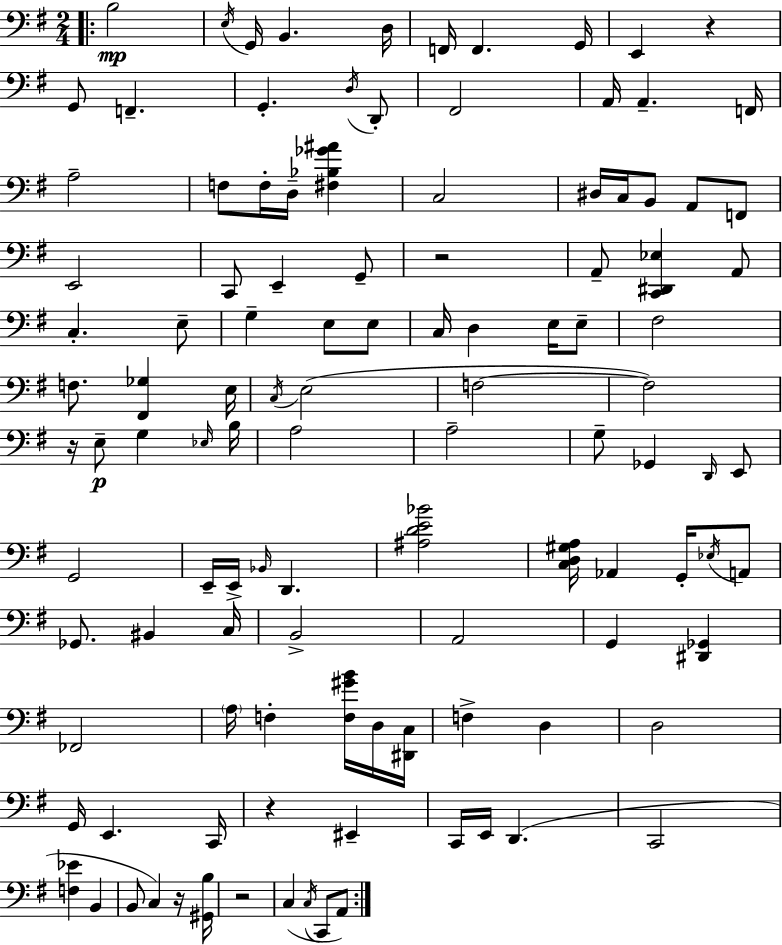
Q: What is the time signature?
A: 2/4